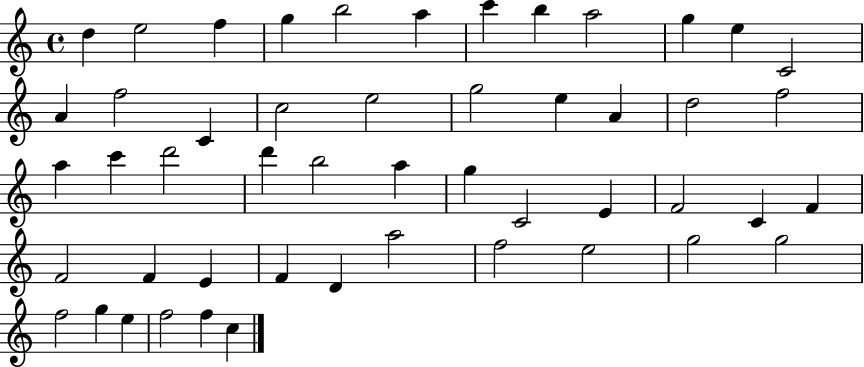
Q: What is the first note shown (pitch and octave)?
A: D5